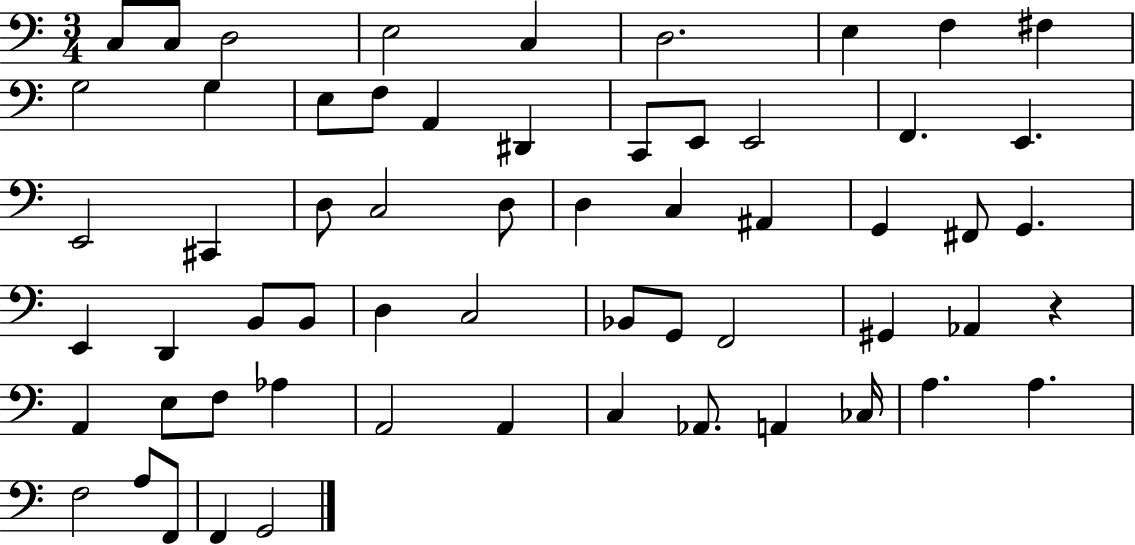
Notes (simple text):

C3/e C3/e D3/h E3/h C3/q D3/h. E3/q F3/q F#3/q G3/h G3/q E3/e F3/e A2/q D#2/q C2/e E2/e E2/h F2/q. E2/q. E2/h C#2/q D3/e C3/h D3/e D3/q C3/q A#2/q G2/q F#2/e G2/q. E2/q D2/q B2/e B2/e D3/q C3/h Bb2/e G2/e F2/h G#2/q Ab2/q R/q A2/q E3/e F3/e Ab3/q A2/h A2/q C3/q Ab2/e. A2/q Cb3/s A3/q. A3/q. F3/h A3/e F2/e F2/q G2/h